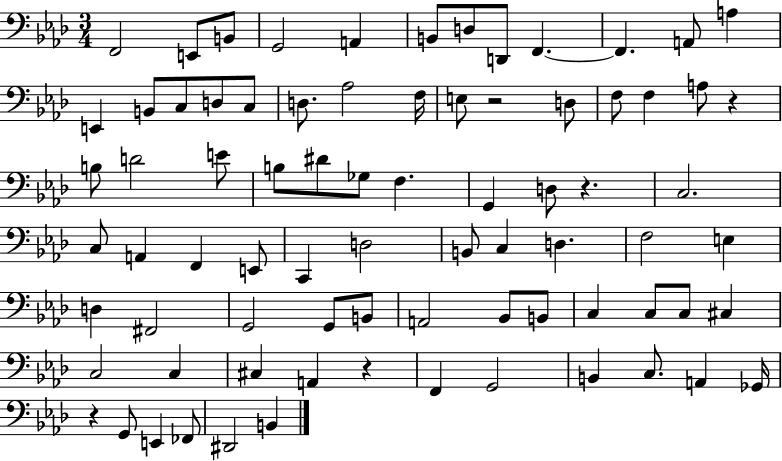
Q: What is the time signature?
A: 3/4